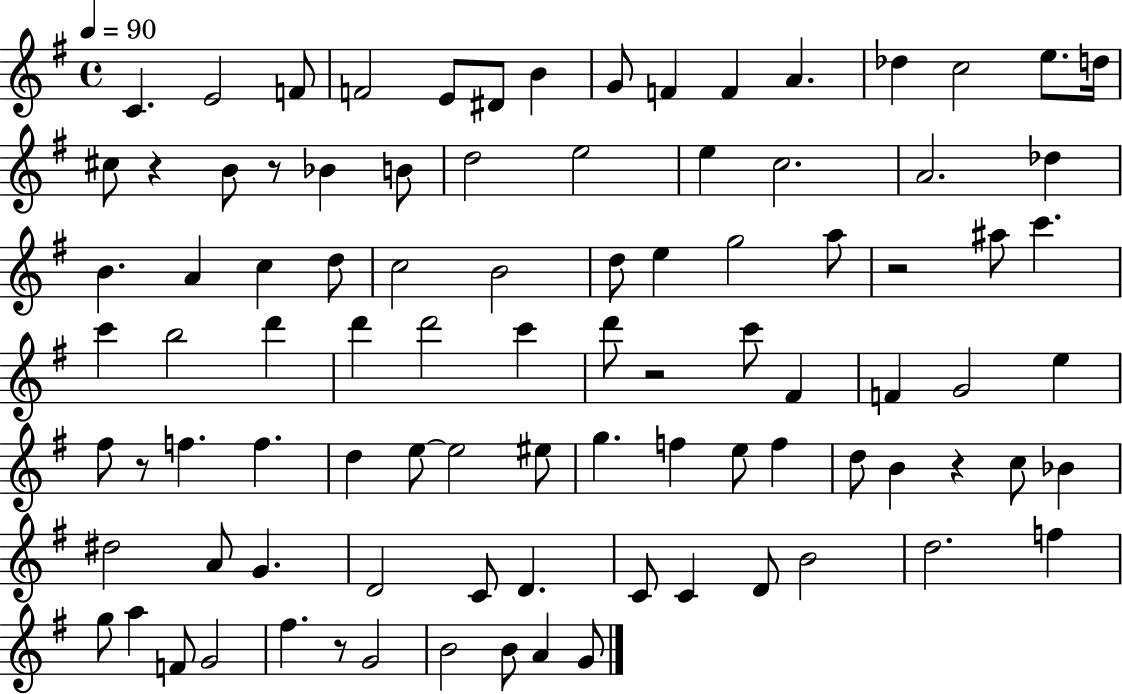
{
  \clef treble
  \time 4/4
  \defaultTimeSignature
  \key g \major
  \tempo 4 = 90
  c'4. e'2 f'8 | f'2 e'8 dis'8 b'4 | g'8 f'4 f'4 a'4. | des''4 c''2 e''8. d''16 | \break cis''8 r4 b'8 r8 bes'4 b'8 | d''2 e''2 | e''4 c''2. | a'2. des''4 | \break b'4. a'4 c''4 d''8 | c''2 b'2 | d''8 e''4 g''2 a''8 | r2 ais''8 c'''4. | \break c'''4 b''2 d'''4 | d'''4 d'''2 c'''4 | d'''8 r2 c'''8 fis'4 | f'4 g'2 e''4 | \break fis''8 r8 f''4. f''4. | d''4 e''8~ e''2 eis''8 | g''4. f''4 e''8 f''4 | d''8 b'4 r4 c''8 bes'4 | \break dis''2 a'8 g'4. | d'2 c'8 d'4. | c'8 c'4 d'8 b'2 | d''2. f''4 | \break g''8 a''4 f'8 g'2 | fis''4. r8 g'2 | b'2 b'8 a'4 g'8 | \bar "|."
}